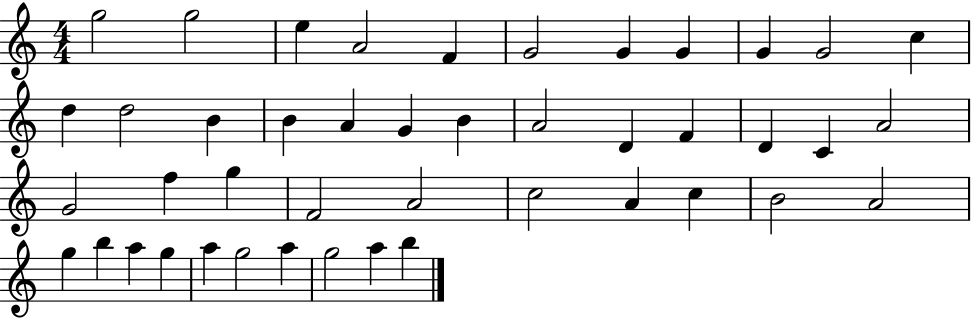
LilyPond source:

{
  \clef treble
  \numericTimeSignature
  \time 4/4
  \key c \major
  g''2 g''2 | e''4 a'2 f'4 | g'2 g'4 g'4 | g'4 g'2 c''4 | \break d''4 d''2 b'4 | b'4 a'4 g'4 b'4 | a'2 d'4 f'4 | d'4 c'4 a'2 | \break g'2 f''4 g''4 | f'2 a'2 | c''2 a'4 c''4 | b'2 a'2 | \break g''4 b''4 a''4 g''4 | a''4 g''2 a''4 | g''2 a''4 b''4 | \bar "|."
}